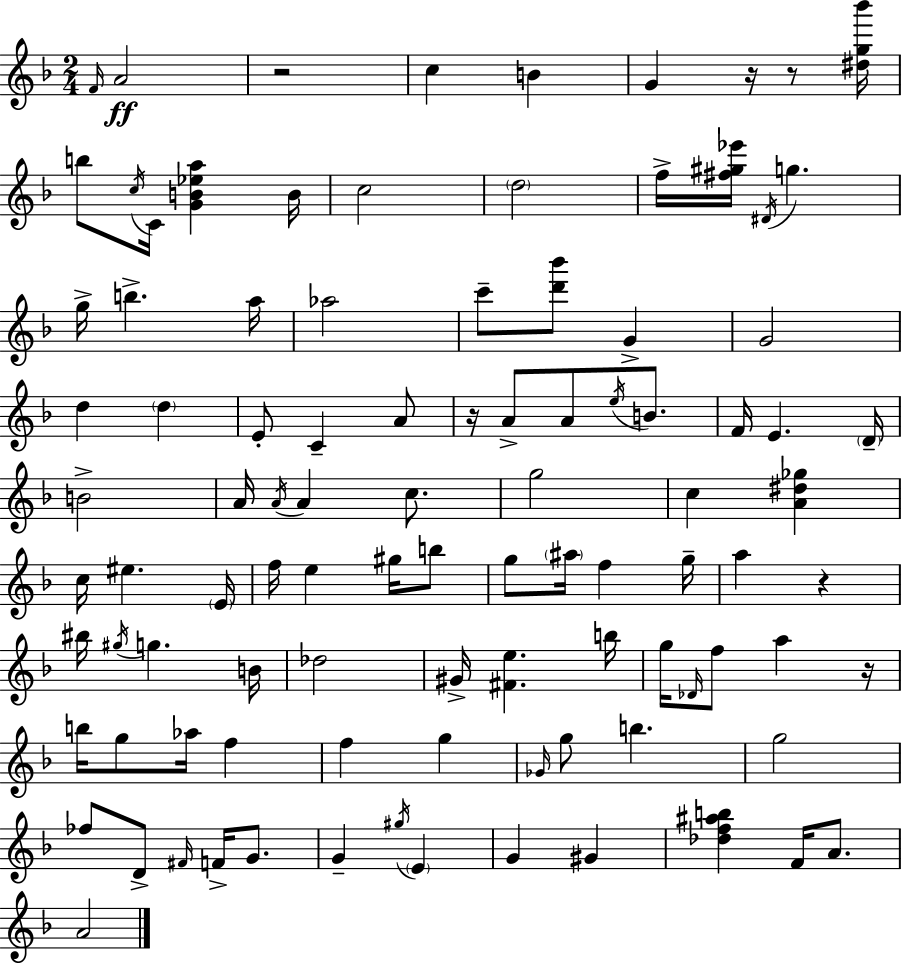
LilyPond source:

{
  \clef treble
  \numericTimeSignature
  \time 2/4
  \key f \major
  \grace { f'16 }\ff a'2 | r2 | c''4 b'4 | g'4 r16 r8 <dis'' g'' bes'''>16 | \break b''8 \acciaccatura { c''16 } c'16 <g' b' ees'' a''>4 b'16 | c''2 | \parenthesize d''2 | f''16-> <fis'' gis'' ees'''>16 \acciaccatura { dis'16 } g''4. | \break g''16-> b''4.-> a''16 | aes''2 | c'''8-- <d''' bes'''>8 g'4-> | g'2 | \break d''4 \parenthesize d''4 | e'8-. c'4-- a'8 | r16 a'8-> a'8 \acciaccatura { e''16 } b'8. | f'16 e'4. \parenthesize d'16-- | \break b'2-> | a'16 \acciaccatura { a'16 } a'4 c''8. | g''2 | c''4 <a' dis'' ges''>4 | \break c''16 eis''4. \parenthesize e'16 | f''16 e''4 gis''16 b''8 | g''8 \parenthesize ais''16 f''4 g''16-- | a''4 r4 | \break bis''16 \acciaccatura { gis''16 } g''4. b'16 | des''2 | gis'16-> <fis' e''>4. b''16 | g''16 \grace { des'16 } f''8 a''4 r16 | \break b''16 g''8 aes''16 f''4 | f''4 g''4 | \grace { ges'16 } g''8 b''4. | g''2 | \break fes''8 d'8-> \grace { fis'16 } f'16-> g'8. | g'4-- \acciaccatura { gis''16 } \parenthesize e'4 | g'4 gis'4 | <des'' f'' ais'' b''>4 f'16 a'8. | \break a'2 | \bar "|."
}